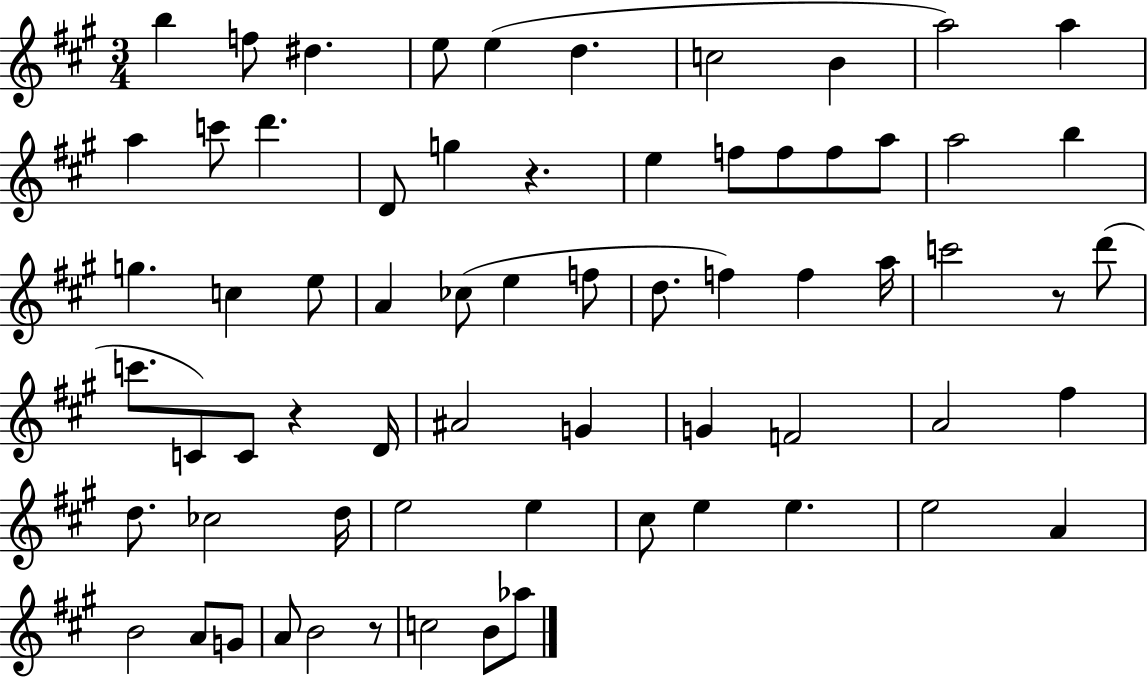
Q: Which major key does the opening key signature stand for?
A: A major